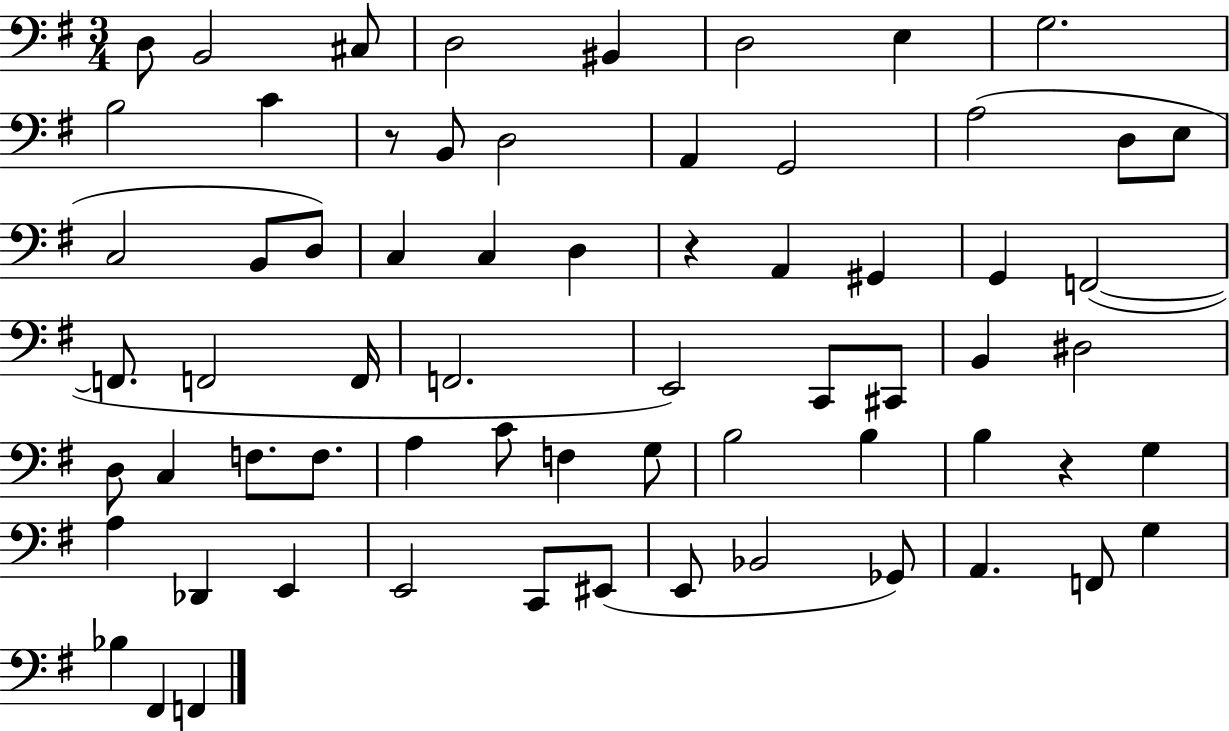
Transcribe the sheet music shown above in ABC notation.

X:1
T:
M:3/4
L:1/8
K:G clef=bass
D, B,,4 ^C, | D,4 ^B,,2 | D,4 E,2 | G,6 |
B,4 C2 | z B,, D,4 | A,,2 G,,4 | (A,4 D, E, |
C,4 B,, D,) | C,2 C,2 D,2 | z2 A,,2 ^G,,2 | G,,2 (=F,,4- |
=F,,3/2 =F,,4 =F,,/2 | =F,,6 | E,,4) C,, ^C,, | B,,2 ^D,4 |
D, C,2 =F,3/2 =F,3/2 | A,2 C =F,2 G, | B,4 B,2 | B,2 z2 G,2 |
A,2 _D,,2 E,,2 | E,,4 C,, (^E,, | E,, _B,,4 _G,,) | A,,3 =F,, G,2 |
_B,2 F,,2 =F,,2 |]